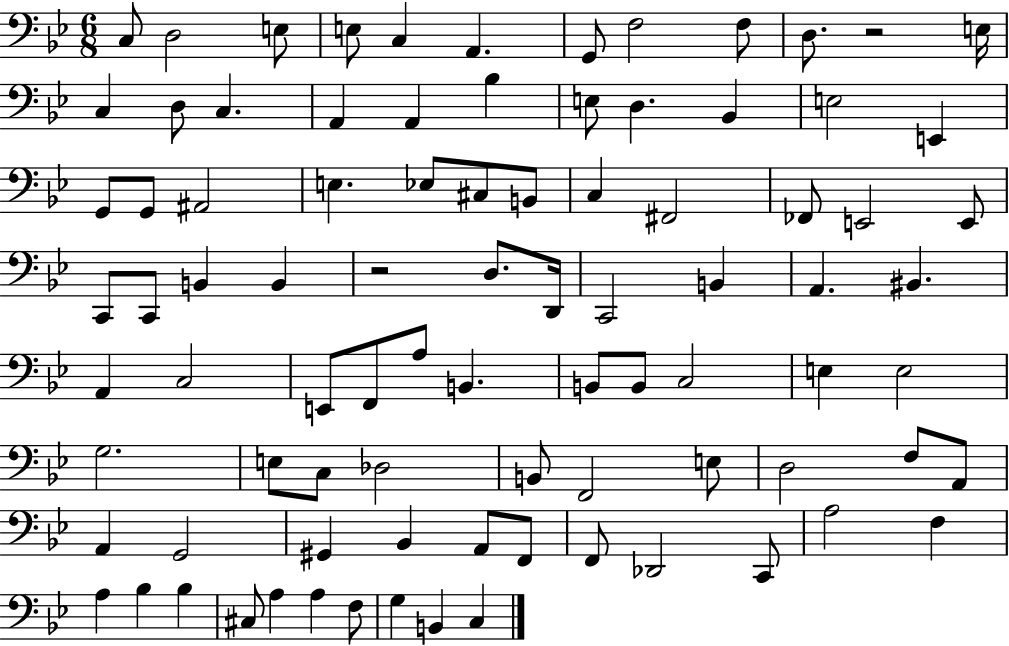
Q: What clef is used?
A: bass